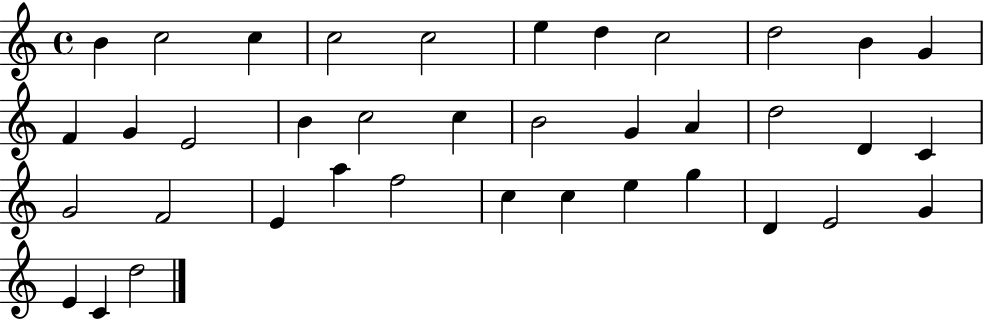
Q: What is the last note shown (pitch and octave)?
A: D5